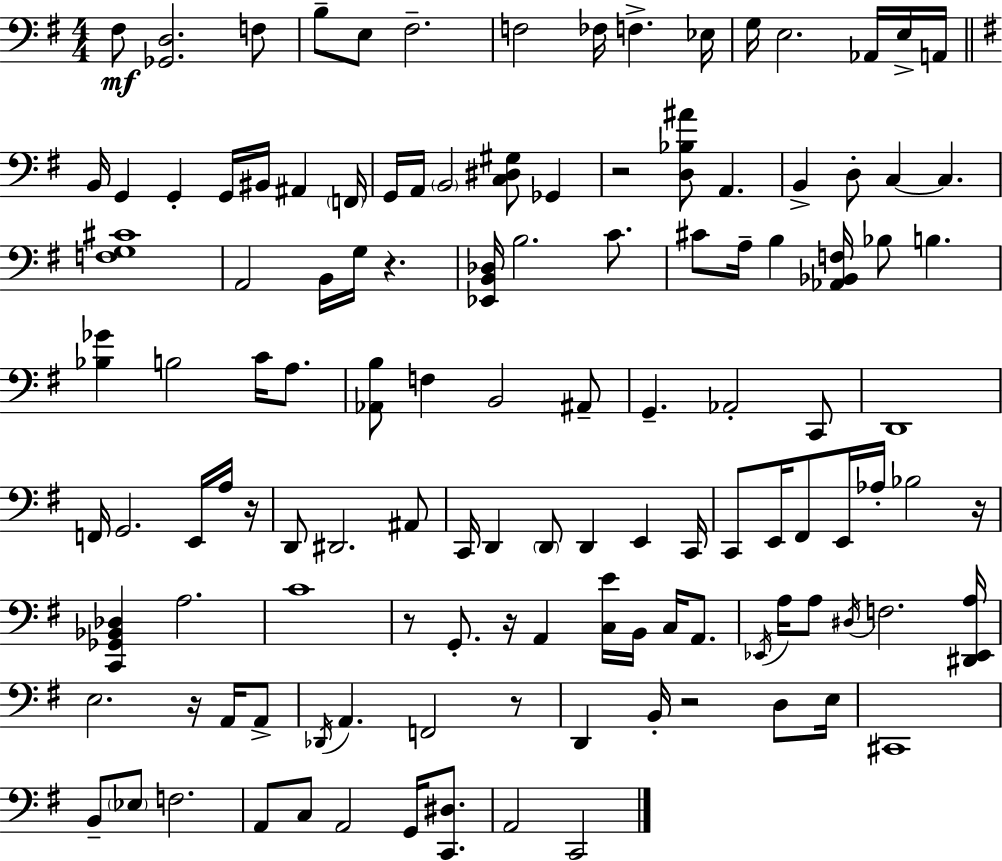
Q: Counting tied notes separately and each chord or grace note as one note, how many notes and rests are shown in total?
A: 122